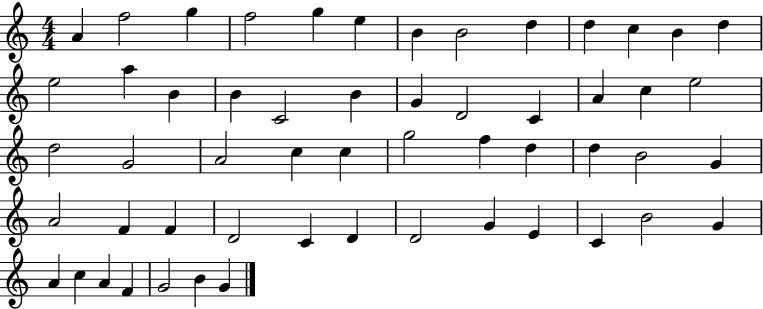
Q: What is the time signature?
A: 4/4